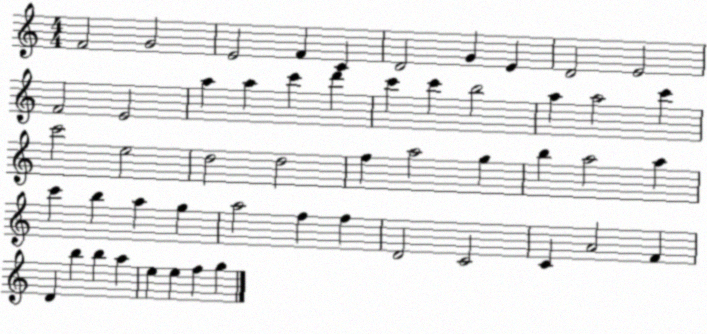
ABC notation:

X:1
T:
M:4/4
L:1/8
K:C
F4 G4 | E4 F2 C2 | D4 G2 E2 | D4 E4 |
F4 E4 | a2 a2 c'2 d'2 | c'2 c'2 b4 | a2 a4 c'2 |
c'4 e4 | d4 d4 | f2 a4 g2 | b2 a4 a2 |
c'2 b2 a2 g2 | a4 f2 f2 | D4 C4 | C2 A4 F2 |
D2 b2 b2 a2 | e2 e2 f2 g2 |]